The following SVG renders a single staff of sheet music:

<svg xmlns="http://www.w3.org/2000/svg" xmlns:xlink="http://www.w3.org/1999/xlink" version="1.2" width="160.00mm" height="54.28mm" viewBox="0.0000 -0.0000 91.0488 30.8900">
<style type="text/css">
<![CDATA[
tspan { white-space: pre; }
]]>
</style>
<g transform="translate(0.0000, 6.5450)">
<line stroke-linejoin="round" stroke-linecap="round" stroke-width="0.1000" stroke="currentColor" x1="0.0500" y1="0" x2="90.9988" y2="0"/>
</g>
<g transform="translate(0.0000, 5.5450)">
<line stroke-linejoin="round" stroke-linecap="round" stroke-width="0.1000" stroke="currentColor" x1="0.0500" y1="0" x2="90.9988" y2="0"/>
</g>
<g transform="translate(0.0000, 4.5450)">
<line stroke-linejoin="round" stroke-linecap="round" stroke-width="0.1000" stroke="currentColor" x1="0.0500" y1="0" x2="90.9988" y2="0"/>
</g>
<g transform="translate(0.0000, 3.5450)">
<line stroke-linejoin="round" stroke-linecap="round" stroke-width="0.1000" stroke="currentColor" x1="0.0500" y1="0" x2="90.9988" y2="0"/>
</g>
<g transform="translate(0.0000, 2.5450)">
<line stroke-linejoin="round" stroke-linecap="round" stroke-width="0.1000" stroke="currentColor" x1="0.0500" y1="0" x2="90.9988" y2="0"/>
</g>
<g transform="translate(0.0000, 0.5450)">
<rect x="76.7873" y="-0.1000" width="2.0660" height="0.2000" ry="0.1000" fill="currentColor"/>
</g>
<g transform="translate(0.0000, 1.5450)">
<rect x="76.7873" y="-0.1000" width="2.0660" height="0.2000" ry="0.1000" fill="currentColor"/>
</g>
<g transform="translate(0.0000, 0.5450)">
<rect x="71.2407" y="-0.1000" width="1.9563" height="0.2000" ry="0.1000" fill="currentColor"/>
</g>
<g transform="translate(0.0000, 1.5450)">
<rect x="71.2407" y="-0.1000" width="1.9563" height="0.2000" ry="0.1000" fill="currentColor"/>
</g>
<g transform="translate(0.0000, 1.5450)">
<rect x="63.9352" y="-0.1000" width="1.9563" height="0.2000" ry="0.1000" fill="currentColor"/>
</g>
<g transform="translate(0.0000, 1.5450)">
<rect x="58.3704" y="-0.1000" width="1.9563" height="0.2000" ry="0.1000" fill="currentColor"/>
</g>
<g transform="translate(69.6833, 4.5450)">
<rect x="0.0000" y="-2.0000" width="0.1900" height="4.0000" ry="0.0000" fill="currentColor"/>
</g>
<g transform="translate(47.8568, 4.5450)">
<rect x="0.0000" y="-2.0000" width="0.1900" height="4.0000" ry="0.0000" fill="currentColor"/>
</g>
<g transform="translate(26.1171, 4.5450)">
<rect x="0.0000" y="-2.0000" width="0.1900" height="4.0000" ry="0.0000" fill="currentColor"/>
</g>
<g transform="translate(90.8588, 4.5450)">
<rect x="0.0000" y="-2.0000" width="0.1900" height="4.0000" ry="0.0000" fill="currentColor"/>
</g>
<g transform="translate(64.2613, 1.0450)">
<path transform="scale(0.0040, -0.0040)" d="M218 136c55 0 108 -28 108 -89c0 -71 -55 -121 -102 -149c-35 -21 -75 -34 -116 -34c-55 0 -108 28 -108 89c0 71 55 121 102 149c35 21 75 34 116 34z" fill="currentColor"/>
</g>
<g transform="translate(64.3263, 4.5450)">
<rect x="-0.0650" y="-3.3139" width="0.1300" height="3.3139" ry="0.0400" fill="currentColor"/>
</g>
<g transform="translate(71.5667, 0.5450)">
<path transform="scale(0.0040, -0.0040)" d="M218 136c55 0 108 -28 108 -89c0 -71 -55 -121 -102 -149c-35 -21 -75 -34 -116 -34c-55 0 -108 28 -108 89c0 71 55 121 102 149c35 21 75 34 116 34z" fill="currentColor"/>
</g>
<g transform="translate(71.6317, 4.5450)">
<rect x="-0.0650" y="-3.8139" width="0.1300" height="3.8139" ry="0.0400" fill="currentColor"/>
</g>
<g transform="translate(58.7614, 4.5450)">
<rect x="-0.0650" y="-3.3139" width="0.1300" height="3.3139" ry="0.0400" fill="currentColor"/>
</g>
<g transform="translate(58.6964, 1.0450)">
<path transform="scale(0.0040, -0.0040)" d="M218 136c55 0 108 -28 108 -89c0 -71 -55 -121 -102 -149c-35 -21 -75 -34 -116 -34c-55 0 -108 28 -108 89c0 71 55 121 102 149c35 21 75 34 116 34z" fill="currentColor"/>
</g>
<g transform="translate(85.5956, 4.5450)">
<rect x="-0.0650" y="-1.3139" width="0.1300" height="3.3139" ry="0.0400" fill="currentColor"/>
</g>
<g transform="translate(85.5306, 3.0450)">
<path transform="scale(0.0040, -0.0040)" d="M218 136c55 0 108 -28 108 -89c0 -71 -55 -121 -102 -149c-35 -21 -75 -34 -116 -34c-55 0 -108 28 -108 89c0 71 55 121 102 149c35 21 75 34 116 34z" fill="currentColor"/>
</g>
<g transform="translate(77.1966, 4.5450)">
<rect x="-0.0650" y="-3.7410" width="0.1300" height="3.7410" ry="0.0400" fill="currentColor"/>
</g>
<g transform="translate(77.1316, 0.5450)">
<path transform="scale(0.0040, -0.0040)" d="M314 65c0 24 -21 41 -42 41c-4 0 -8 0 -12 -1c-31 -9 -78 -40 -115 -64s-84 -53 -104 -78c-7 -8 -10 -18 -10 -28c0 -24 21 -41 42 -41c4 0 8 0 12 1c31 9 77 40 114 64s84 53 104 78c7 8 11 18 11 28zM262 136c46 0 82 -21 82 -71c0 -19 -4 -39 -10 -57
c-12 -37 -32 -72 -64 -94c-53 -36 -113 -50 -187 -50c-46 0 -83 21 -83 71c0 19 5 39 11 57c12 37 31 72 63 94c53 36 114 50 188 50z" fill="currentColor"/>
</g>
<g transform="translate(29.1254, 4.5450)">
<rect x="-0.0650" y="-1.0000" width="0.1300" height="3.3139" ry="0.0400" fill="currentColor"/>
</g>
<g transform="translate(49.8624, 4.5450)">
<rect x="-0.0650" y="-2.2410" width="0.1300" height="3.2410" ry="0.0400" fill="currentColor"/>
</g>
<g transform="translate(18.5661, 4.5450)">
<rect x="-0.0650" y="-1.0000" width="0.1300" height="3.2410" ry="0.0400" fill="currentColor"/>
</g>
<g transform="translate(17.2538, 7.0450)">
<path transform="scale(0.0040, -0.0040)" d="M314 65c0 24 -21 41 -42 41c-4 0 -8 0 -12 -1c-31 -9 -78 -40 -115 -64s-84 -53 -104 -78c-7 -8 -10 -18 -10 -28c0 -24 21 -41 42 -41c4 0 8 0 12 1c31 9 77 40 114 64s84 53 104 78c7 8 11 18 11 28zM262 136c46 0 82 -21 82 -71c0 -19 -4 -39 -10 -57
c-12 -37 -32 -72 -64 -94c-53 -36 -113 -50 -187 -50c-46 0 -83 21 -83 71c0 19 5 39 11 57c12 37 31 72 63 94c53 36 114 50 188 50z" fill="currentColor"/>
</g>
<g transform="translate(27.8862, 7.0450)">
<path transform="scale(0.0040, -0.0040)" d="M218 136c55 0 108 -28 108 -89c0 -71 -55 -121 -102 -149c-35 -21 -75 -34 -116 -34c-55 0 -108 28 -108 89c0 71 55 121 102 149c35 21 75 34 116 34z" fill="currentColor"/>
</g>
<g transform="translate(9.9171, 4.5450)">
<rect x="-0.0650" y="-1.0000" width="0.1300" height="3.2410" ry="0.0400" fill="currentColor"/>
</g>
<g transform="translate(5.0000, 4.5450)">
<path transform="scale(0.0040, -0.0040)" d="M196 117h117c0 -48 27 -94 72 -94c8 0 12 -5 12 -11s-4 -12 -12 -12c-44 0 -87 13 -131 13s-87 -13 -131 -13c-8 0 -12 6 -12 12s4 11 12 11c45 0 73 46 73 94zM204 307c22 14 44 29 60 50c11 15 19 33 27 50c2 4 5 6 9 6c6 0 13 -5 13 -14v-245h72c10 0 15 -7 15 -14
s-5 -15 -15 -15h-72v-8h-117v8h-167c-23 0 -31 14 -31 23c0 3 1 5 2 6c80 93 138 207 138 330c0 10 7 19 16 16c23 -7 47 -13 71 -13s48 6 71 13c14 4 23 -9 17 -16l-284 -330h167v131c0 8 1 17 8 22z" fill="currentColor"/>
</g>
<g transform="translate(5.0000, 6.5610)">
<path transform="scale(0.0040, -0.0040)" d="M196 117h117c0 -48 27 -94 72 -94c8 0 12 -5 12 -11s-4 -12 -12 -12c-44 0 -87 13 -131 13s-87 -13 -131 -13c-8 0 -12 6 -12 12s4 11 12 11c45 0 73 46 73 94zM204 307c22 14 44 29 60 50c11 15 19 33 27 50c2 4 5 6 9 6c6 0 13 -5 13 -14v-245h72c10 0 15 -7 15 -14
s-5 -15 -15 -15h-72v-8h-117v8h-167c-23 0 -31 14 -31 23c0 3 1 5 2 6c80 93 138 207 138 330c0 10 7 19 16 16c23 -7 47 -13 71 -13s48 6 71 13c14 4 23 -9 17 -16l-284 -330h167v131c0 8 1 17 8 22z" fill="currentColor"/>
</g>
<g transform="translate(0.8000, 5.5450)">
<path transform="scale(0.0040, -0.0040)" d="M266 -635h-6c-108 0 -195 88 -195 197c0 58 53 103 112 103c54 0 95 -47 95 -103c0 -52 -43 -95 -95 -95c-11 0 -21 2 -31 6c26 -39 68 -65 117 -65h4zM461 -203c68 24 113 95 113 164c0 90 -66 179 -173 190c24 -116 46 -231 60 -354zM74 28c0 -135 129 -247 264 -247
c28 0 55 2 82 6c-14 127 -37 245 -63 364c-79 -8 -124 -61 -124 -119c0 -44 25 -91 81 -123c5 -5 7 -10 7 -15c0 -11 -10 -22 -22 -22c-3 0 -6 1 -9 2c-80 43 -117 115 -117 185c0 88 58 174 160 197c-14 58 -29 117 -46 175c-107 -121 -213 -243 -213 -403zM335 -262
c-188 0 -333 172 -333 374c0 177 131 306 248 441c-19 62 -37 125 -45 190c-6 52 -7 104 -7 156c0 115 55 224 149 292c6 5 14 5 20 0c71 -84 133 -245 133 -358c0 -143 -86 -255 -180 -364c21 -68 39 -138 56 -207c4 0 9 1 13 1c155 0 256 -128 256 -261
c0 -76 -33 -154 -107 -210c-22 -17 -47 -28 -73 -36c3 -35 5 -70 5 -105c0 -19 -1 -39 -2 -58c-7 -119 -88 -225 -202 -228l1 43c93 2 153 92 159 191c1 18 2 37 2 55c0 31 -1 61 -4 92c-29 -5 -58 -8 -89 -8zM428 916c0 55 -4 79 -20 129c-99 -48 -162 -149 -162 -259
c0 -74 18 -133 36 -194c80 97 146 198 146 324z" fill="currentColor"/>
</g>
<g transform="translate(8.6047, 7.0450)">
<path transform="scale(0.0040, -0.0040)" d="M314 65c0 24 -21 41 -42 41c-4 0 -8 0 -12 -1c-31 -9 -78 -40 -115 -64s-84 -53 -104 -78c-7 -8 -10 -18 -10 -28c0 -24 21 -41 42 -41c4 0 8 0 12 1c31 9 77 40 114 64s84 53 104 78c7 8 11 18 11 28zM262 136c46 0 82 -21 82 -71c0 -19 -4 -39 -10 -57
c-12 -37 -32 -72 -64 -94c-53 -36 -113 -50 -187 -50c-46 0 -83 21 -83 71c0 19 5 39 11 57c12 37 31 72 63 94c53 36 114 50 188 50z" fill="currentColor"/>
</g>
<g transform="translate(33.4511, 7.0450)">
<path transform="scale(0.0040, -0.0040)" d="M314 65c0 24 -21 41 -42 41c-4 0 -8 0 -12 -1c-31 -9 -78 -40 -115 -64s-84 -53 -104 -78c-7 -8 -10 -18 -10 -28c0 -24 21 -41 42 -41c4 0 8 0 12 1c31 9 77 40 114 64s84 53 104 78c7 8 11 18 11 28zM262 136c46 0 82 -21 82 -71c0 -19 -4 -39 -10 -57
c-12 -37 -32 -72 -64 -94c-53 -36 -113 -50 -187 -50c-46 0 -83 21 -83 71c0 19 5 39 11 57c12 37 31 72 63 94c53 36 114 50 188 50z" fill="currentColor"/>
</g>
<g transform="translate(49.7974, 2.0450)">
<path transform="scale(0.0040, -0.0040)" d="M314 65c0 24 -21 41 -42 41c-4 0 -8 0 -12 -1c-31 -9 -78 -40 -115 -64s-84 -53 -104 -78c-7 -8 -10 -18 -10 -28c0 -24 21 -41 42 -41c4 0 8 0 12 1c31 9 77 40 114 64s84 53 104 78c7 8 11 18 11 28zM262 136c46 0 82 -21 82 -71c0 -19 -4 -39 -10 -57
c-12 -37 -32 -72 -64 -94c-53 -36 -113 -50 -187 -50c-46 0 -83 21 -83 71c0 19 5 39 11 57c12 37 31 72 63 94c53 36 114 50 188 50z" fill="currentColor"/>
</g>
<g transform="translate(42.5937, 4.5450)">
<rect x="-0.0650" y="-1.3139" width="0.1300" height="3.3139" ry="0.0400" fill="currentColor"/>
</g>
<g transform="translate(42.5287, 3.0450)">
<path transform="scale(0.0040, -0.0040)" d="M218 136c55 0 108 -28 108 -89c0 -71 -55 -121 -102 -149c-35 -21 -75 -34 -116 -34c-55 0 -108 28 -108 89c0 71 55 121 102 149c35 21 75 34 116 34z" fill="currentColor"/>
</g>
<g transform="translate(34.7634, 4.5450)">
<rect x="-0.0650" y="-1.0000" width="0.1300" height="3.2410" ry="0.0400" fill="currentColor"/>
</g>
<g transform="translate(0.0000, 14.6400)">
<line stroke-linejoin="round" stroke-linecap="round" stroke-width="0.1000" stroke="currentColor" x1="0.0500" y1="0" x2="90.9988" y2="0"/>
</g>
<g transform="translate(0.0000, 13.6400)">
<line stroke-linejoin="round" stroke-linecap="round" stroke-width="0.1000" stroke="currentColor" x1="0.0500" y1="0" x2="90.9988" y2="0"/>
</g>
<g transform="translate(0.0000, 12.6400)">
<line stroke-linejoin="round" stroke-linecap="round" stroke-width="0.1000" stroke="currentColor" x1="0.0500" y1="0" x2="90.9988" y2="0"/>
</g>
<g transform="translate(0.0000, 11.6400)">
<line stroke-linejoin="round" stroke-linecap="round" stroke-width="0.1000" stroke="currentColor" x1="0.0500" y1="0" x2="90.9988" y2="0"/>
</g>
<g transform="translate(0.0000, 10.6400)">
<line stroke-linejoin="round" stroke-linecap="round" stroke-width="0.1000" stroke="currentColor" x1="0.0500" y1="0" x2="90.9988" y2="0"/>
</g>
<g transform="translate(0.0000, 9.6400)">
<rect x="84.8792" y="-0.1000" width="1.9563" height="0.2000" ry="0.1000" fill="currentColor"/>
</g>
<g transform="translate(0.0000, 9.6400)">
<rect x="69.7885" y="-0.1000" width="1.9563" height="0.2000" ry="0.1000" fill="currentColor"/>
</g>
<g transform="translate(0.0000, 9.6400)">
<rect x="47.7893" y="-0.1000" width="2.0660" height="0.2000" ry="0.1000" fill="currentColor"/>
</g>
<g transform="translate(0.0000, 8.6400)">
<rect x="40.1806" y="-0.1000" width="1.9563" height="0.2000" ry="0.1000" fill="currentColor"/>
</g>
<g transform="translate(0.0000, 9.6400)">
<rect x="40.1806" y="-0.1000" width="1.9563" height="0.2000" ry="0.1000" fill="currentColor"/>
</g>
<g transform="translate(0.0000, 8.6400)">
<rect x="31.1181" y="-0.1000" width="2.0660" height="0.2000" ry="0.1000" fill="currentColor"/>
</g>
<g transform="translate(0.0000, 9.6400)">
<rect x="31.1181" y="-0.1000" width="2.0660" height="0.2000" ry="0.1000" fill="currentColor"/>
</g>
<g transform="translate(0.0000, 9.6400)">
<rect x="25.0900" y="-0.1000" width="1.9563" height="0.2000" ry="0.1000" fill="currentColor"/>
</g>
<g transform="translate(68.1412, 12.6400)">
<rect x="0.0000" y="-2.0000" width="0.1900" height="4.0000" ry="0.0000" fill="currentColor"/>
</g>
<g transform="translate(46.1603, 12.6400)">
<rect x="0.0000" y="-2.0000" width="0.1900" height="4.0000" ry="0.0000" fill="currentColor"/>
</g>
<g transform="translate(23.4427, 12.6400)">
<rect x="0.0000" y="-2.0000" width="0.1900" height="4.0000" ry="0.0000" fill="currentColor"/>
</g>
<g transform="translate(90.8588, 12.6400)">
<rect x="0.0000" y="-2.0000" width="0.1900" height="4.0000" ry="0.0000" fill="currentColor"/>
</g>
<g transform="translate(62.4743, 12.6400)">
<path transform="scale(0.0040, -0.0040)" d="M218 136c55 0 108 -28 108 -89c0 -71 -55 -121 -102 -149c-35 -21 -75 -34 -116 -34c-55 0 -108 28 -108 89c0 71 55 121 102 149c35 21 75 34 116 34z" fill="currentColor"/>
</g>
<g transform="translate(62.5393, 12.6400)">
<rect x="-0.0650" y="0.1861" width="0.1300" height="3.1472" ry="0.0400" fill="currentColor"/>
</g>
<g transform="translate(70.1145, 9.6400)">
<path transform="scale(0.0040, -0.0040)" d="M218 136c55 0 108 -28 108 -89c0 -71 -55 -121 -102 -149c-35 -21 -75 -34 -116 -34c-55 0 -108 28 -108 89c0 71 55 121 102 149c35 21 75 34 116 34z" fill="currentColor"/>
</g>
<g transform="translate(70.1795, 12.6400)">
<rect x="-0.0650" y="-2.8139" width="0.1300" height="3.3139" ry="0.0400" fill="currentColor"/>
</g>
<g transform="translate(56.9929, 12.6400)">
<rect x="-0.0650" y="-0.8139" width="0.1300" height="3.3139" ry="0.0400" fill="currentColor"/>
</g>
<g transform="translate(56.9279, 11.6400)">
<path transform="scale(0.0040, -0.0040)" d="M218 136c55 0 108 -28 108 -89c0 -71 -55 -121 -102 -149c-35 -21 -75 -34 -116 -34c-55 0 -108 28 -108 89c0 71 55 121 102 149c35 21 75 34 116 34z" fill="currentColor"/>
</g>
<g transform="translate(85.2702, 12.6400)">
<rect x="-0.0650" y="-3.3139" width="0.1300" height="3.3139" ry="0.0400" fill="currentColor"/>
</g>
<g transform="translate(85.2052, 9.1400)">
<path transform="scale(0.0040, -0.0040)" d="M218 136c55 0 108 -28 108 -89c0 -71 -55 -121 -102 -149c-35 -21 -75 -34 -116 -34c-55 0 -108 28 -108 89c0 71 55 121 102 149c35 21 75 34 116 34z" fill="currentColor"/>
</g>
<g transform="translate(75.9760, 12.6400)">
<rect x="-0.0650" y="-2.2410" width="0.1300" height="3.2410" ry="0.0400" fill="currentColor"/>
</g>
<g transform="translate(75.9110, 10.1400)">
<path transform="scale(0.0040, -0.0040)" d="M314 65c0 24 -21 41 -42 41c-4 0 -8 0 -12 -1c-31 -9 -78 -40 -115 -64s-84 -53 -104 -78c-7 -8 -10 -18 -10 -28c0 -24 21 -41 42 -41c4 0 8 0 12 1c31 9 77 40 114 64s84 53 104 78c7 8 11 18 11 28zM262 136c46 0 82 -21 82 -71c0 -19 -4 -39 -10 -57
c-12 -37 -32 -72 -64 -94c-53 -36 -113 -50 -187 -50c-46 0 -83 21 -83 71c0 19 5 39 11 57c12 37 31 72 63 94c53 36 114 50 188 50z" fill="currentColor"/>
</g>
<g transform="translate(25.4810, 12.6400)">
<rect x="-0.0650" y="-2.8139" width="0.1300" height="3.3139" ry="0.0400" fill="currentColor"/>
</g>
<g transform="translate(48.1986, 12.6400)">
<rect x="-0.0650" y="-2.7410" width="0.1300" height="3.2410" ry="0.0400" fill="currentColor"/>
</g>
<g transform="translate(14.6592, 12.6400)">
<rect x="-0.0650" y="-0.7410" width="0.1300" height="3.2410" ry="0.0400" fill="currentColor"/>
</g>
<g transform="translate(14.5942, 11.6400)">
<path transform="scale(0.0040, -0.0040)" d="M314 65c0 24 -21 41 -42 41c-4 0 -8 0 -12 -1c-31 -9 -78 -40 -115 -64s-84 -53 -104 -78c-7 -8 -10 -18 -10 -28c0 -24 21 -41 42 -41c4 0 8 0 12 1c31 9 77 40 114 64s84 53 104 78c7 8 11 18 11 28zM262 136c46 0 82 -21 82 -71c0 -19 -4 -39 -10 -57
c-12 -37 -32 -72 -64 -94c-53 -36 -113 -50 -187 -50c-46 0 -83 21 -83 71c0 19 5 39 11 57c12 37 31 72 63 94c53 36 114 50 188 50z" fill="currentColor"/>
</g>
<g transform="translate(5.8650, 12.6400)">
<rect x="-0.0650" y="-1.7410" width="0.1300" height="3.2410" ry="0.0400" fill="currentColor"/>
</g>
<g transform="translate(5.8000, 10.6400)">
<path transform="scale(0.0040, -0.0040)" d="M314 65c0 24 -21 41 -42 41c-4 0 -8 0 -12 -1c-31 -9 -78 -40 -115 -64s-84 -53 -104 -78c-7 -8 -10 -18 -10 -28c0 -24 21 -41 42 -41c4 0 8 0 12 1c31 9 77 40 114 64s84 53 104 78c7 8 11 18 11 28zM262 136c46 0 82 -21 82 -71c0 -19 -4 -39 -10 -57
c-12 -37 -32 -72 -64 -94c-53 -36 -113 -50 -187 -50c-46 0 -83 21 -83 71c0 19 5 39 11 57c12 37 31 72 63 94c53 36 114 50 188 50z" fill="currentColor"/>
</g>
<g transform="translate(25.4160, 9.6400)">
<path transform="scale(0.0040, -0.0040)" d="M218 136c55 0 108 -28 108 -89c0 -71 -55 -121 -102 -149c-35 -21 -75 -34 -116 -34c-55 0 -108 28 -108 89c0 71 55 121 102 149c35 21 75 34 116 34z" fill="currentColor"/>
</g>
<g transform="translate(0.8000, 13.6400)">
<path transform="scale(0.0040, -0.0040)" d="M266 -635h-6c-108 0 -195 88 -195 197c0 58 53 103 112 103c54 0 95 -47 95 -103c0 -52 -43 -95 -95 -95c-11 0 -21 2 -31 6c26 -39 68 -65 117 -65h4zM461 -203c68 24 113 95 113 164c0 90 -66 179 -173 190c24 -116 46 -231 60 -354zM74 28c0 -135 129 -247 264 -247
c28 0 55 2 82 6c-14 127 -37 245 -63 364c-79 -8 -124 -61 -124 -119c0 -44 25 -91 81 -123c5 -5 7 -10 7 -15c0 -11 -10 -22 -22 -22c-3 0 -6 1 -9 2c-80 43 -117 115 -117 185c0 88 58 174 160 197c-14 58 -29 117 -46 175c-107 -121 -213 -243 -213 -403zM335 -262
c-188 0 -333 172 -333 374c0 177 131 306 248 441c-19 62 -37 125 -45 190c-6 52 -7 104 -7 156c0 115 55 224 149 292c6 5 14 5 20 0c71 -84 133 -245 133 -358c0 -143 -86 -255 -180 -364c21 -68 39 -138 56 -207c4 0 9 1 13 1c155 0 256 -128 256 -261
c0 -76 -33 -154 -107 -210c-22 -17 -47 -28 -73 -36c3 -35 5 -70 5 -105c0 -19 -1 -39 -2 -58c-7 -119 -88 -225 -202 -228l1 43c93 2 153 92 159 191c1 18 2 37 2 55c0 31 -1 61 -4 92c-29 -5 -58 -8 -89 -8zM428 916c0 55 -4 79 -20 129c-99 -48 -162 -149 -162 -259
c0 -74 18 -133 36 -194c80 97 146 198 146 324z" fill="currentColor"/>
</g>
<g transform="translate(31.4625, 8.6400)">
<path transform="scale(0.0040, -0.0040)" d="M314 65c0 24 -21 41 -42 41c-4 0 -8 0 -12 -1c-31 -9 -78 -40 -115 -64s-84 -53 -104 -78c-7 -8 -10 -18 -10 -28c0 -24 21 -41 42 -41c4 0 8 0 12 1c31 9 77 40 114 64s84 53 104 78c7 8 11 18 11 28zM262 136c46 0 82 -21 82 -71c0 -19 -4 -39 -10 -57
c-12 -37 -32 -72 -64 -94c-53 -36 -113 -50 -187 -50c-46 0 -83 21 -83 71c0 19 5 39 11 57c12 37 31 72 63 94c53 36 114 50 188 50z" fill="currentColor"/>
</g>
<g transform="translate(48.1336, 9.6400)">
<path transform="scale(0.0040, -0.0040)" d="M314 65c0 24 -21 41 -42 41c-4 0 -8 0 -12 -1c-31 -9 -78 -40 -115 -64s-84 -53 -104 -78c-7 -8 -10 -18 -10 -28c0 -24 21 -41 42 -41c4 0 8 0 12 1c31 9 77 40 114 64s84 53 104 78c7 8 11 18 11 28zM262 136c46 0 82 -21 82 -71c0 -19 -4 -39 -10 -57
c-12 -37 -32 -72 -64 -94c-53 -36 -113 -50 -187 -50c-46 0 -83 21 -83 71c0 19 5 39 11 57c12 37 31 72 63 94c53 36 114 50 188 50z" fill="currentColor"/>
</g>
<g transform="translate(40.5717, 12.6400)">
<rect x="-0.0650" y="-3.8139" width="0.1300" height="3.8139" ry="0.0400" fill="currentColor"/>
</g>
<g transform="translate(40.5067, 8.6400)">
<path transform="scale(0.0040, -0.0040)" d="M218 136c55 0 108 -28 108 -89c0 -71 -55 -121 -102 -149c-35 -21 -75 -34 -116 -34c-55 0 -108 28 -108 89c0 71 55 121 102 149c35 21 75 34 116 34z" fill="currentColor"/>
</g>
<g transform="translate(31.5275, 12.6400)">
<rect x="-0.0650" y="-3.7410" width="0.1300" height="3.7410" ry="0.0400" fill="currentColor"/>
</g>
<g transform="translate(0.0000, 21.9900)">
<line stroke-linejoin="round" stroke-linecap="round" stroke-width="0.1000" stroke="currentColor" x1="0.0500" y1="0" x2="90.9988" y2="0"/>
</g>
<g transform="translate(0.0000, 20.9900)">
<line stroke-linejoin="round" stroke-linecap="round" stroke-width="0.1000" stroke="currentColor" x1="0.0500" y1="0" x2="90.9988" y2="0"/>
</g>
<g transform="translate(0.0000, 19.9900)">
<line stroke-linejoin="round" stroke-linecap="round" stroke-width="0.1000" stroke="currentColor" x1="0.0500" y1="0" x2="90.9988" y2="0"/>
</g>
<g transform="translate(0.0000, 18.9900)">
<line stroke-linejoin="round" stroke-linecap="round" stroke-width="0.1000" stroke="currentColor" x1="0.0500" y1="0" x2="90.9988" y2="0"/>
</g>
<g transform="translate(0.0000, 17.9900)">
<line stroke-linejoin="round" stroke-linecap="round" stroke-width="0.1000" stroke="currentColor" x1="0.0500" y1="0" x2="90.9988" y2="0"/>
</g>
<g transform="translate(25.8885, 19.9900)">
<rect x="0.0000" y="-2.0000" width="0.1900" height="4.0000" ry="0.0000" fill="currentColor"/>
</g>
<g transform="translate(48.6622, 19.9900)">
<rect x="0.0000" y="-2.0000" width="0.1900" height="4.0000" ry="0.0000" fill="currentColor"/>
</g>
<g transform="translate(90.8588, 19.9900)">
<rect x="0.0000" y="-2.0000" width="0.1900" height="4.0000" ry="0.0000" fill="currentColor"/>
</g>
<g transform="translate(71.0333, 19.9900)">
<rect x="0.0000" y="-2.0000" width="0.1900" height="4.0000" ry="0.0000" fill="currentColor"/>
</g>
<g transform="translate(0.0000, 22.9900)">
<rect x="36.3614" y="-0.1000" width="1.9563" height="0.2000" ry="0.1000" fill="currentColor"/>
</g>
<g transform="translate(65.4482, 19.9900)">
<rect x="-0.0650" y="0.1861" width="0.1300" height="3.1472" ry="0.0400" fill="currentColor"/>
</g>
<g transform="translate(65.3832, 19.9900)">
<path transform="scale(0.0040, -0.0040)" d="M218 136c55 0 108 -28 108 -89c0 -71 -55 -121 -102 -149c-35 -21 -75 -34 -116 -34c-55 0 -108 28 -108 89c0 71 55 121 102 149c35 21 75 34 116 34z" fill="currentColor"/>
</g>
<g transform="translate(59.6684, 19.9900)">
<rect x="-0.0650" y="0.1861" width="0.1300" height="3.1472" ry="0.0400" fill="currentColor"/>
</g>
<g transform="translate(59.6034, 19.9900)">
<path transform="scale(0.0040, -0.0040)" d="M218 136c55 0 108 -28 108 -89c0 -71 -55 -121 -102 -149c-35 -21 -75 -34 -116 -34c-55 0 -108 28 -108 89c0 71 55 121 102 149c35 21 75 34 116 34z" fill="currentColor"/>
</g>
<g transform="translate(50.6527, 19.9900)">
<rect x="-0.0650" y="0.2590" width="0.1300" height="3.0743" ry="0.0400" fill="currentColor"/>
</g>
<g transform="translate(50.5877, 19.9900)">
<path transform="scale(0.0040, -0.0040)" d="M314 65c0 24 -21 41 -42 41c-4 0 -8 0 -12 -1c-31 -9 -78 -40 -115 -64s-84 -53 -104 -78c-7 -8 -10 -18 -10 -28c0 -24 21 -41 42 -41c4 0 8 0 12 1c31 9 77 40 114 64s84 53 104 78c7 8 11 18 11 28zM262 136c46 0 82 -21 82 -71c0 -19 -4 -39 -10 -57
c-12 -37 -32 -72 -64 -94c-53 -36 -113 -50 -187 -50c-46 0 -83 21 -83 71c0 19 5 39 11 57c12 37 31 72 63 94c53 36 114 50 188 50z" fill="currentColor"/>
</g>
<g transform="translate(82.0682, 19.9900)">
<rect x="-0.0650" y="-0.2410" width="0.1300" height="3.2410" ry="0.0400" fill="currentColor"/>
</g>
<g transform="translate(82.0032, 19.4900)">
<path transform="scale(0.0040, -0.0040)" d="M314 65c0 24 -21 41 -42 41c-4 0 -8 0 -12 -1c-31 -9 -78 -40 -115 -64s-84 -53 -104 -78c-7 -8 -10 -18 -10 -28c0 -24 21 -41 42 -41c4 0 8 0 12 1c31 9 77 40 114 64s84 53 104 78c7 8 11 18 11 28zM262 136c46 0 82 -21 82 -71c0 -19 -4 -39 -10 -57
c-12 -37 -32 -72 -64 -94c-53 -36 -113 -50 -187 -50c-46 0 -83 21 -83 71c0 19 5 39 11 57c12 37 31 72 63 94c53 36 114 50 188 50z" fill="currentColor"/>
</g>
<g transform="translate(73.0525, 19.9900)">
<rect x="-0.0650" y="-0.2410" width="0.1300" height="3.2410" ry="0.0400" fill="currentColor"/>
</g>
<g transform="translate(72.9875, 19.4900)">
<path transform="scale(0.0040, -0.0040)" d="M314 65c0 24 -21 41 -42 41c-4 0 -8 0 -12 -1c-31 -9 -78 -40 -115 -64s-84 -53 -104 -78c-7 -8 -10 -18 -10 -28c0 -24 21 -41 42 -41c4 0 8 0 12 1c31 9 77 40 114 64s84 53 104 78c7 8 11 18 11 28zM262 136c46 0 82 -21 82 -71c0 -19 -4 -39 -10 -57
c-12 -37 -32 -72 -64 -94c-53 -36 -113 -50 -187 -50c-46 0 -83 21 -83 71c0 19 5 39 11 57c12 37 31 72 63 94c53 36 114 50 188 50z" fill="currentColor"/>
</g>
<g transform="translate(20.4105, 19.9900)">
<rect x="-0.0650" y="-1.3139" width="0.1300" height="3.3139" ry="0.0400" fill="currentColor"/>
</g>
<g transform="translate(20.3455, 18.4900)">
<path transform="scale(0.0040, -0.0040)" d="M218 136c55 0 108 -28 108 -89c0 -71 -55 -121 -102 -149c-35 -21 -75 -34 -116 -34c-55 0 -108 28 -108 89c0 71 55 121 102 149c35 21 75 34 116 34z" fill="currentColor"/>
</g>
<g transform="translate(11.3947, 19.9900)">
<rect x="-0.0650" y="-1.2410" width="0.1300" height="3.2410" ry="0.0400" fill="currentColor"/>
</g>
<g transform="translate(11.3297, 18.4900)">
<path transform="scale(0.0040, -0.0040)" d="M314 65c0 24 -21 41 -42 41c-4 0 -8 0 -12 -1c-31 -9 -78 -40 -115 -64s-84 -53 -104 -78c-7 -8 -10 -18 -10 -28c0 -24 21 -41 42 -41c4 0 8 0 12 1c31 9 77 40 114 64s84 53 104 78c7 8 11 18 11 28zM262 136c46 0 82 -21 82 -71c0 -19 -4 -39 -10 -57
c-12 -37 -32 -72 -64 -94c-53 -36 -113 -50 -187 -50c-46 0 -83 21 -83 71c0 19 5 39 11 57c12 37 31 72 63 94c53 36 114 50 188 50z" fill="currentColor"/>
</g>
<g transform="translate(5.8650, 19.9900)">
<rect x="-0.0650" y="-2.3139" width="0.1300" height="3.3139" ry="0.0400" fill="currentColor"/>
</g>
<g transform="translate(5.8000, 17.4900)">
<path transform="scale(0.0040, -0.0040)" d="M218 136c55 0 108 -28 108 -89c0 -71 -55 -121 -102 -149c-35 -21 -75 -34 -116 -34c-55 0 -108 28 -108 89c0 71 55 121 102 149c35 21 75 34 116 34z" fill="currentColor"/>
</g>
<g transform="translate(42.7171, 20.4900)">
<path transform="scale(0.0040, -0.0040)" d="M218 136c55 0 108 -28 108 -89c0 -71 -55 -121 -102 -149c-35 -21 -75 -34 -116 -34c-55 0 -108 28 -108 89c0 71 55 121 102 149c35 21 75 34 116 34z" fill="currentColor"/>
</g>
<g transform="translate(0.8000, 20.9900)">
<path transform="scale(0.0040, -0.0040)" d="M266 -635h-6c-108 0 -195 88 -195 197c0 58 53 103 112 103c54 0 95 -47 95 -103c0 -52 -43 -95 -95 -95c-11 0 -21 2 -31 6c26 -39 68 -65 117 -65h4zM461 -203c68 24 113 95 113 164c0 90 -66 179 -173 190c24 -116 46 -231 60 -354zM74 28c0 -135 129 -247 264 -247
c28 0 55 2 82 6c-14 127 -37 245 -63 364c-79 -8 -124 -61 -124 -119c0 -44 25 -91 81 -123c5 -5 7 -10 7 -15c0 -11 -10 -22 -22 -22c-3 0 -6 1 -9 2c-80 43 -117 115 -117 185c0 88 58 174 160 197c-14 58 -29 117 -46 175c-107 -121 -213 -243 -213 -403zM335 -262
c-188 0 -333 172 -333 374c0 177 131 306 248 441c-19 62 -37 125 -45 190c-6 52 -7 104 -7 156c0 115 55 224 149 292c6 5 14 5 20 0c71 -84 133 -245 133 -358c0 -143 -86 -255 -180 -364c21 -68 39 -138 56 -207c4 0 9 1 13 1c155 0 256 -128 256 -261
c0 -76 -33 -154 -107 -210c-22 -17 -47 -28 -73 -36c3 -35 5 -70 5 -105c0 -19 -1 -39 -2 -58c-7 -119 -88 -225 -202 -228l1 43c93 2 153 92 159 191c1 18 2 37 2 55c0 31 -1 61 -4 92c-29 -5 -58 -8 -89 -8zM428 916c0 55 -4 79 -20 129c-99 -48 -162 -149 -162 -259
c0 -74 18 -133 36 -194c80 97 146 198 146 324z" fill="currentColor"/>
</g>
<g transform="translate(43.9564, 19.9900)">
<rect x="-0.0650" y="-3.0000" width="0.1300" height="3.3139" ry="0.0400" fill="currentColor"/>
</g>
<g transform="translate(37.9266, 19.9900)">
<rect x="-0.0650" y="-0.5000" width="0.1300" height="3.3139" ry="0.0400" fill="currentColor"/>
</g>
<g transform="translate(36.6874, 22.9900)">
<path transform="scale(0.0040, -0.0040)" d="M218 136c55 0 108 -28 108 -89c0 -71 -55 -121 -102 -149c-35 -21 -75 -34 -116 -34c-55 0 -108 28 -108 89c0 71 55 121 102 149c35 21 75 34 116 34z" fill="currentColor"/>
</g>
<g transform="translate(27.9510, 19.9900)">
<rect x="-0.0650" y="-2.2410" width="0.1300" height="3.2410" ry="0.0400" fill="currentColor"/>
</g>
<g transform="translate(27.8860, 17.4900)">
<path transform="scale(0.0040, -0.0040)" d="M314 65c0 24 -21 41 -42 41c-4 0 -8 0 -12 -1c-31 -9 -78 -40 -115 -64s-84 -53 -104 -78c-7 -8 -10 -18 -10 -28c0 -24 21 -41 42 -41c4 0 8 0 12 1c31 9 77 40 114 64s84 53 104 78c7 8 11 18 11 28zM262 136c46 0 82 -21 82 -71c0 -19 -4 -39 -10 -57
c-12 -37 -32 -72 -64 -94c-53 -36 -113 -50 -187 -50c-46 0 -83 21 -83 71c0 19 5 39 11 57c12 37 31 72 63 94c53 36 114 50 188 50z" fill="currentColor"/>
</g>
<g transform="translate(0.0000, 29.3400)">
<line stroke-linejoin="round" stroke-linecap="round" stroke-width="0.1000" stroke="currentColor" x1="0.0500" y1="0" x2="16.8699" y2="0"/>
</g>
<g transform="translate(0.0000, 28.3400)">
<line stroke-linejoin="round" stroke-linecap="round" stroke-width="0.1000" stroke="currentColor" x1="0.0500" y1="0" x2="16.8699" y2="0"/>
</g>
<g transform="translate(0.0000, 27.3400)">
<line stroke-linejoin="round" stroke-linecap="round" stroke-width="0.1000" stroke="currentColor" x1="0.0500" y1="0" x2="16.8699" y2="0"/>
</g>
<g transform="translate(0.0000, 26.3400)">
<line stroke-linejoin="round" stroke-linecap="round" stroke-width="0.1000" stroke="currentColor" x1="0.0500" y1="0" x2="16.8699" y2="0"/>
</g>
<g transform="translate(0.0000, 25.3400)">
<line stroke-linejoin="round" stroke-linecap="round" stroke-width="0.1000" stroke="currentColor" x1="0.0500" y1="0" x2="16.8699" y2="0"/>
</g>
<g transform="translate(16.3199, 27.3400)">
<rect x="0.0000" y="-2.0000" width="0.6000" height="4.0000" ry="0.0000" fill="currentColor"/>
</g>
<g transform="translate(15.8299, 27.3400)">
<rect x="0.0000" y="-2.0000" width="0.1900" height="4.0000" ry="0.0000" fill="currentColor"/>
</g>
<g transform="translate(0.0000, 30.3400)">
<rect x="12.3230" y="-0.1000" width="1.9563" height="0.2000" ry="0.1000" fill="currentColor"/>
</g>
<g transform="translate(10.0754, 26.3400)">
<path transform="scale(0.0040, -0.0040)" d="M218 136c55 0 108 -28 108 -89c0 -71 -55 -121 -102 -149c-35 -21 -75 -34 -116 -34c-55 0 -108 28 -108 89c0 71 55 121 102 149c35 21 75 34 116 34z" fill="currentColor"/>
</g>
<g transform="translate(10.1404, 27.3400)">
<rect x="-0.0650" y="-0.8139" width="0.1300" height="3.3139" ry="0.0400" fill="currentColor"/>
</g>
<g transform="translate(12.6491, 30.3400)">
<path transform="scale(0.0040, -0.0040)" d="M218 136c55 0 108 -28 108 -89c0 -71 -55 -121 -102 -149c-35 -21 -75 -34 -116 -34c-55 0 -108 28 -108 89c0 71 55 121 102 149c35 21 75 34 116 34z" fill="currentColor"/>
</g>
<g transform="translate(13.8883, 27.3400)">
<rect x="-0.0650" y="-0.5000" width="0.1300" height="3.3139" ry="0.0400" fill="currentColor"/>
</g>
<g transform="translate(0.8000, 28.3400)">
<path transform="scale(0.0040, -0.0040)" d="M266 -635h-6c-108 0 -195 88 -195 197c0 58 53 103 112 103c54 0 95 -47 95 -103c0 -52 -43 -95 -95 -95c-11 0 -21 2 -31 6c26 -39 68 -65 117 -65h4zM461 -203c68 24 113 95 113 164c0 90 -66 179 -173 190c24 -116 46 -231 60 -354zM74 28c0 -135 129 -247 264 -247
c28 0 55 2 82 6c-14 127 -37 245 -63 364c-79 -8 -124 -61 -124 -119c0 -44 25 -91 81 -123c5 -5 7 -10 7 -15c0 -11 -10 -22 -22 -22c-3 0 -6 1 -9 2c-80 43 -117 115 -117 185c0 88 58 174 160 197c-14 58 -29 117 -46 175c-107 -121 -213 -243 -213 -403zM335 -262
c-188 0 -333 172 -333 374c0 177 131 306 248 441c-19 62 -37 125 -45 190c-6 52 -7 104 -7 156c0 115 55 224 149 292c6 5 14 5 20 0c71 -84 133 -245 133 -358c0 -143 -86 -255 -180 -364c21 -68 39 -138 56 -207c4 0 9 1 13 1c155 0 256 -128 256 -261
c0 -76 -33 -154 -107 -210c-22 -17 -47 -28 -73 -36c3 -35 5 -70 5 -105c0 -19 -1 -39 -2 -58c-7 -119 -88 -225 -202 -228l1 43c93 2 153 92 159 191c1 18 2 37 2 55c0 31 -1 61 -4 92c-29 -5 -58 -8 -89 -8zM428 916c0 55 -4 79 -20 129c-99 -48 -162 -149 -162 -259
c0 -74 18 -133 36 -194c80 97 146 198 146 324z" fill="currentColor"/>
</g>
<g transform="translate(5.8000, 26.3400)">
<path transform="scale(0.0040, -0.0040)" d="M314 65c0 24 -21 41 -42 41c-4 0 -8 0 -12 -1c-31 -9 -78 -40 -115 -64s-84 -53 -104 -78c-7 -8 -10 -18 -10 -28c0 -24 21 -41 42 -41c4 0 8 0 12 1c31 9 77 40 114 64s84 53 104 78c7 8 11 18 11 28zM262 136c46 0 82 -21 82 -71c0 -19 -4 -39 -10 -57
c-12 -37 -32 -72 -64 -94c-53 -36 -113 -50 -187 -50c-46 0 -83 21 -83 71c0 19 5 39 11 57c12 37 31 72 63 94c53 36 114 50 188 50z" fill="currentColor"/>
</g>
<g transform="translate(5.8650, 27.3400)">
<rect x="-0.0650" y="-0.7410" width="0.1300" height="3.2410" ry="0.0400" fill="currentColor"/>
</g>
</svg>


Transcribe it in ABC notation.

X:1
T:
M:4/4
L:1/8
K:C
D4 D4 | D2 D4 e2 | g4 b2 b2 | c'2 c'4 e2 |
f4 d4 | a2 c'4 c'2 | a4 d2 B2 | a2 g4 b2 |
g2 e4 e2 | g4 C2 A2 | B4 B2 B2 | c4 c4 |
d4 d2 C2 |]